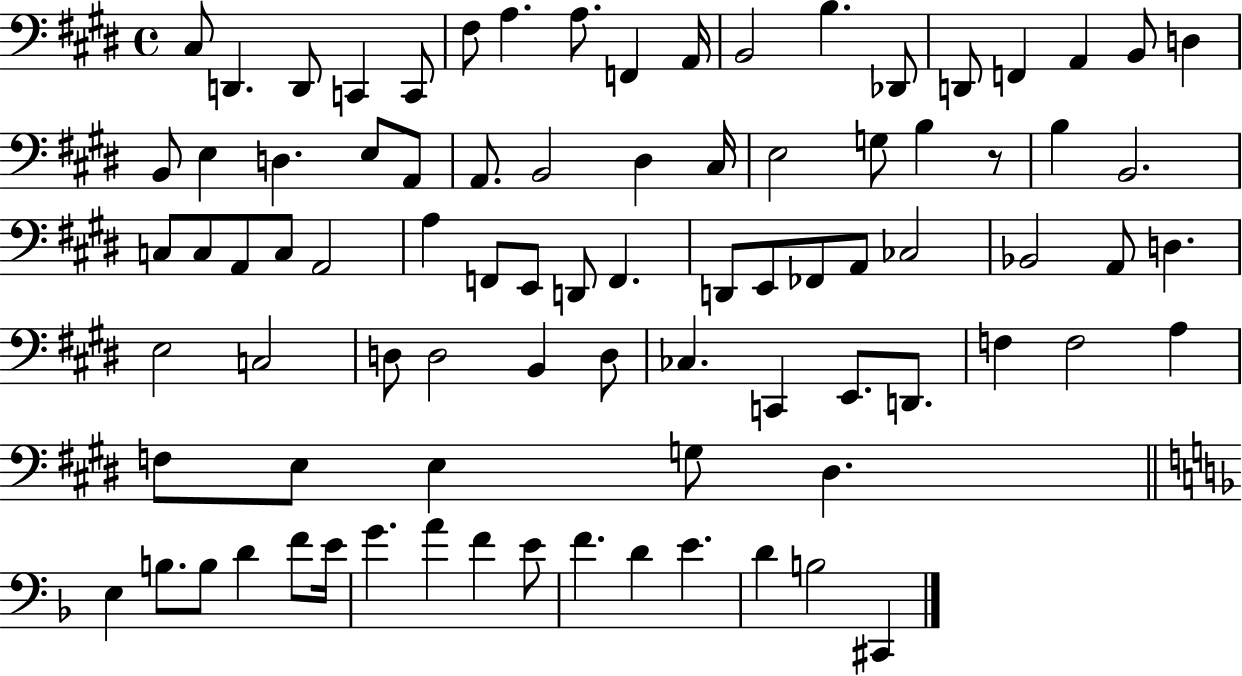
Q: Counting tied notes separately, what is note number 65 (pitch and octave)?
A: E3